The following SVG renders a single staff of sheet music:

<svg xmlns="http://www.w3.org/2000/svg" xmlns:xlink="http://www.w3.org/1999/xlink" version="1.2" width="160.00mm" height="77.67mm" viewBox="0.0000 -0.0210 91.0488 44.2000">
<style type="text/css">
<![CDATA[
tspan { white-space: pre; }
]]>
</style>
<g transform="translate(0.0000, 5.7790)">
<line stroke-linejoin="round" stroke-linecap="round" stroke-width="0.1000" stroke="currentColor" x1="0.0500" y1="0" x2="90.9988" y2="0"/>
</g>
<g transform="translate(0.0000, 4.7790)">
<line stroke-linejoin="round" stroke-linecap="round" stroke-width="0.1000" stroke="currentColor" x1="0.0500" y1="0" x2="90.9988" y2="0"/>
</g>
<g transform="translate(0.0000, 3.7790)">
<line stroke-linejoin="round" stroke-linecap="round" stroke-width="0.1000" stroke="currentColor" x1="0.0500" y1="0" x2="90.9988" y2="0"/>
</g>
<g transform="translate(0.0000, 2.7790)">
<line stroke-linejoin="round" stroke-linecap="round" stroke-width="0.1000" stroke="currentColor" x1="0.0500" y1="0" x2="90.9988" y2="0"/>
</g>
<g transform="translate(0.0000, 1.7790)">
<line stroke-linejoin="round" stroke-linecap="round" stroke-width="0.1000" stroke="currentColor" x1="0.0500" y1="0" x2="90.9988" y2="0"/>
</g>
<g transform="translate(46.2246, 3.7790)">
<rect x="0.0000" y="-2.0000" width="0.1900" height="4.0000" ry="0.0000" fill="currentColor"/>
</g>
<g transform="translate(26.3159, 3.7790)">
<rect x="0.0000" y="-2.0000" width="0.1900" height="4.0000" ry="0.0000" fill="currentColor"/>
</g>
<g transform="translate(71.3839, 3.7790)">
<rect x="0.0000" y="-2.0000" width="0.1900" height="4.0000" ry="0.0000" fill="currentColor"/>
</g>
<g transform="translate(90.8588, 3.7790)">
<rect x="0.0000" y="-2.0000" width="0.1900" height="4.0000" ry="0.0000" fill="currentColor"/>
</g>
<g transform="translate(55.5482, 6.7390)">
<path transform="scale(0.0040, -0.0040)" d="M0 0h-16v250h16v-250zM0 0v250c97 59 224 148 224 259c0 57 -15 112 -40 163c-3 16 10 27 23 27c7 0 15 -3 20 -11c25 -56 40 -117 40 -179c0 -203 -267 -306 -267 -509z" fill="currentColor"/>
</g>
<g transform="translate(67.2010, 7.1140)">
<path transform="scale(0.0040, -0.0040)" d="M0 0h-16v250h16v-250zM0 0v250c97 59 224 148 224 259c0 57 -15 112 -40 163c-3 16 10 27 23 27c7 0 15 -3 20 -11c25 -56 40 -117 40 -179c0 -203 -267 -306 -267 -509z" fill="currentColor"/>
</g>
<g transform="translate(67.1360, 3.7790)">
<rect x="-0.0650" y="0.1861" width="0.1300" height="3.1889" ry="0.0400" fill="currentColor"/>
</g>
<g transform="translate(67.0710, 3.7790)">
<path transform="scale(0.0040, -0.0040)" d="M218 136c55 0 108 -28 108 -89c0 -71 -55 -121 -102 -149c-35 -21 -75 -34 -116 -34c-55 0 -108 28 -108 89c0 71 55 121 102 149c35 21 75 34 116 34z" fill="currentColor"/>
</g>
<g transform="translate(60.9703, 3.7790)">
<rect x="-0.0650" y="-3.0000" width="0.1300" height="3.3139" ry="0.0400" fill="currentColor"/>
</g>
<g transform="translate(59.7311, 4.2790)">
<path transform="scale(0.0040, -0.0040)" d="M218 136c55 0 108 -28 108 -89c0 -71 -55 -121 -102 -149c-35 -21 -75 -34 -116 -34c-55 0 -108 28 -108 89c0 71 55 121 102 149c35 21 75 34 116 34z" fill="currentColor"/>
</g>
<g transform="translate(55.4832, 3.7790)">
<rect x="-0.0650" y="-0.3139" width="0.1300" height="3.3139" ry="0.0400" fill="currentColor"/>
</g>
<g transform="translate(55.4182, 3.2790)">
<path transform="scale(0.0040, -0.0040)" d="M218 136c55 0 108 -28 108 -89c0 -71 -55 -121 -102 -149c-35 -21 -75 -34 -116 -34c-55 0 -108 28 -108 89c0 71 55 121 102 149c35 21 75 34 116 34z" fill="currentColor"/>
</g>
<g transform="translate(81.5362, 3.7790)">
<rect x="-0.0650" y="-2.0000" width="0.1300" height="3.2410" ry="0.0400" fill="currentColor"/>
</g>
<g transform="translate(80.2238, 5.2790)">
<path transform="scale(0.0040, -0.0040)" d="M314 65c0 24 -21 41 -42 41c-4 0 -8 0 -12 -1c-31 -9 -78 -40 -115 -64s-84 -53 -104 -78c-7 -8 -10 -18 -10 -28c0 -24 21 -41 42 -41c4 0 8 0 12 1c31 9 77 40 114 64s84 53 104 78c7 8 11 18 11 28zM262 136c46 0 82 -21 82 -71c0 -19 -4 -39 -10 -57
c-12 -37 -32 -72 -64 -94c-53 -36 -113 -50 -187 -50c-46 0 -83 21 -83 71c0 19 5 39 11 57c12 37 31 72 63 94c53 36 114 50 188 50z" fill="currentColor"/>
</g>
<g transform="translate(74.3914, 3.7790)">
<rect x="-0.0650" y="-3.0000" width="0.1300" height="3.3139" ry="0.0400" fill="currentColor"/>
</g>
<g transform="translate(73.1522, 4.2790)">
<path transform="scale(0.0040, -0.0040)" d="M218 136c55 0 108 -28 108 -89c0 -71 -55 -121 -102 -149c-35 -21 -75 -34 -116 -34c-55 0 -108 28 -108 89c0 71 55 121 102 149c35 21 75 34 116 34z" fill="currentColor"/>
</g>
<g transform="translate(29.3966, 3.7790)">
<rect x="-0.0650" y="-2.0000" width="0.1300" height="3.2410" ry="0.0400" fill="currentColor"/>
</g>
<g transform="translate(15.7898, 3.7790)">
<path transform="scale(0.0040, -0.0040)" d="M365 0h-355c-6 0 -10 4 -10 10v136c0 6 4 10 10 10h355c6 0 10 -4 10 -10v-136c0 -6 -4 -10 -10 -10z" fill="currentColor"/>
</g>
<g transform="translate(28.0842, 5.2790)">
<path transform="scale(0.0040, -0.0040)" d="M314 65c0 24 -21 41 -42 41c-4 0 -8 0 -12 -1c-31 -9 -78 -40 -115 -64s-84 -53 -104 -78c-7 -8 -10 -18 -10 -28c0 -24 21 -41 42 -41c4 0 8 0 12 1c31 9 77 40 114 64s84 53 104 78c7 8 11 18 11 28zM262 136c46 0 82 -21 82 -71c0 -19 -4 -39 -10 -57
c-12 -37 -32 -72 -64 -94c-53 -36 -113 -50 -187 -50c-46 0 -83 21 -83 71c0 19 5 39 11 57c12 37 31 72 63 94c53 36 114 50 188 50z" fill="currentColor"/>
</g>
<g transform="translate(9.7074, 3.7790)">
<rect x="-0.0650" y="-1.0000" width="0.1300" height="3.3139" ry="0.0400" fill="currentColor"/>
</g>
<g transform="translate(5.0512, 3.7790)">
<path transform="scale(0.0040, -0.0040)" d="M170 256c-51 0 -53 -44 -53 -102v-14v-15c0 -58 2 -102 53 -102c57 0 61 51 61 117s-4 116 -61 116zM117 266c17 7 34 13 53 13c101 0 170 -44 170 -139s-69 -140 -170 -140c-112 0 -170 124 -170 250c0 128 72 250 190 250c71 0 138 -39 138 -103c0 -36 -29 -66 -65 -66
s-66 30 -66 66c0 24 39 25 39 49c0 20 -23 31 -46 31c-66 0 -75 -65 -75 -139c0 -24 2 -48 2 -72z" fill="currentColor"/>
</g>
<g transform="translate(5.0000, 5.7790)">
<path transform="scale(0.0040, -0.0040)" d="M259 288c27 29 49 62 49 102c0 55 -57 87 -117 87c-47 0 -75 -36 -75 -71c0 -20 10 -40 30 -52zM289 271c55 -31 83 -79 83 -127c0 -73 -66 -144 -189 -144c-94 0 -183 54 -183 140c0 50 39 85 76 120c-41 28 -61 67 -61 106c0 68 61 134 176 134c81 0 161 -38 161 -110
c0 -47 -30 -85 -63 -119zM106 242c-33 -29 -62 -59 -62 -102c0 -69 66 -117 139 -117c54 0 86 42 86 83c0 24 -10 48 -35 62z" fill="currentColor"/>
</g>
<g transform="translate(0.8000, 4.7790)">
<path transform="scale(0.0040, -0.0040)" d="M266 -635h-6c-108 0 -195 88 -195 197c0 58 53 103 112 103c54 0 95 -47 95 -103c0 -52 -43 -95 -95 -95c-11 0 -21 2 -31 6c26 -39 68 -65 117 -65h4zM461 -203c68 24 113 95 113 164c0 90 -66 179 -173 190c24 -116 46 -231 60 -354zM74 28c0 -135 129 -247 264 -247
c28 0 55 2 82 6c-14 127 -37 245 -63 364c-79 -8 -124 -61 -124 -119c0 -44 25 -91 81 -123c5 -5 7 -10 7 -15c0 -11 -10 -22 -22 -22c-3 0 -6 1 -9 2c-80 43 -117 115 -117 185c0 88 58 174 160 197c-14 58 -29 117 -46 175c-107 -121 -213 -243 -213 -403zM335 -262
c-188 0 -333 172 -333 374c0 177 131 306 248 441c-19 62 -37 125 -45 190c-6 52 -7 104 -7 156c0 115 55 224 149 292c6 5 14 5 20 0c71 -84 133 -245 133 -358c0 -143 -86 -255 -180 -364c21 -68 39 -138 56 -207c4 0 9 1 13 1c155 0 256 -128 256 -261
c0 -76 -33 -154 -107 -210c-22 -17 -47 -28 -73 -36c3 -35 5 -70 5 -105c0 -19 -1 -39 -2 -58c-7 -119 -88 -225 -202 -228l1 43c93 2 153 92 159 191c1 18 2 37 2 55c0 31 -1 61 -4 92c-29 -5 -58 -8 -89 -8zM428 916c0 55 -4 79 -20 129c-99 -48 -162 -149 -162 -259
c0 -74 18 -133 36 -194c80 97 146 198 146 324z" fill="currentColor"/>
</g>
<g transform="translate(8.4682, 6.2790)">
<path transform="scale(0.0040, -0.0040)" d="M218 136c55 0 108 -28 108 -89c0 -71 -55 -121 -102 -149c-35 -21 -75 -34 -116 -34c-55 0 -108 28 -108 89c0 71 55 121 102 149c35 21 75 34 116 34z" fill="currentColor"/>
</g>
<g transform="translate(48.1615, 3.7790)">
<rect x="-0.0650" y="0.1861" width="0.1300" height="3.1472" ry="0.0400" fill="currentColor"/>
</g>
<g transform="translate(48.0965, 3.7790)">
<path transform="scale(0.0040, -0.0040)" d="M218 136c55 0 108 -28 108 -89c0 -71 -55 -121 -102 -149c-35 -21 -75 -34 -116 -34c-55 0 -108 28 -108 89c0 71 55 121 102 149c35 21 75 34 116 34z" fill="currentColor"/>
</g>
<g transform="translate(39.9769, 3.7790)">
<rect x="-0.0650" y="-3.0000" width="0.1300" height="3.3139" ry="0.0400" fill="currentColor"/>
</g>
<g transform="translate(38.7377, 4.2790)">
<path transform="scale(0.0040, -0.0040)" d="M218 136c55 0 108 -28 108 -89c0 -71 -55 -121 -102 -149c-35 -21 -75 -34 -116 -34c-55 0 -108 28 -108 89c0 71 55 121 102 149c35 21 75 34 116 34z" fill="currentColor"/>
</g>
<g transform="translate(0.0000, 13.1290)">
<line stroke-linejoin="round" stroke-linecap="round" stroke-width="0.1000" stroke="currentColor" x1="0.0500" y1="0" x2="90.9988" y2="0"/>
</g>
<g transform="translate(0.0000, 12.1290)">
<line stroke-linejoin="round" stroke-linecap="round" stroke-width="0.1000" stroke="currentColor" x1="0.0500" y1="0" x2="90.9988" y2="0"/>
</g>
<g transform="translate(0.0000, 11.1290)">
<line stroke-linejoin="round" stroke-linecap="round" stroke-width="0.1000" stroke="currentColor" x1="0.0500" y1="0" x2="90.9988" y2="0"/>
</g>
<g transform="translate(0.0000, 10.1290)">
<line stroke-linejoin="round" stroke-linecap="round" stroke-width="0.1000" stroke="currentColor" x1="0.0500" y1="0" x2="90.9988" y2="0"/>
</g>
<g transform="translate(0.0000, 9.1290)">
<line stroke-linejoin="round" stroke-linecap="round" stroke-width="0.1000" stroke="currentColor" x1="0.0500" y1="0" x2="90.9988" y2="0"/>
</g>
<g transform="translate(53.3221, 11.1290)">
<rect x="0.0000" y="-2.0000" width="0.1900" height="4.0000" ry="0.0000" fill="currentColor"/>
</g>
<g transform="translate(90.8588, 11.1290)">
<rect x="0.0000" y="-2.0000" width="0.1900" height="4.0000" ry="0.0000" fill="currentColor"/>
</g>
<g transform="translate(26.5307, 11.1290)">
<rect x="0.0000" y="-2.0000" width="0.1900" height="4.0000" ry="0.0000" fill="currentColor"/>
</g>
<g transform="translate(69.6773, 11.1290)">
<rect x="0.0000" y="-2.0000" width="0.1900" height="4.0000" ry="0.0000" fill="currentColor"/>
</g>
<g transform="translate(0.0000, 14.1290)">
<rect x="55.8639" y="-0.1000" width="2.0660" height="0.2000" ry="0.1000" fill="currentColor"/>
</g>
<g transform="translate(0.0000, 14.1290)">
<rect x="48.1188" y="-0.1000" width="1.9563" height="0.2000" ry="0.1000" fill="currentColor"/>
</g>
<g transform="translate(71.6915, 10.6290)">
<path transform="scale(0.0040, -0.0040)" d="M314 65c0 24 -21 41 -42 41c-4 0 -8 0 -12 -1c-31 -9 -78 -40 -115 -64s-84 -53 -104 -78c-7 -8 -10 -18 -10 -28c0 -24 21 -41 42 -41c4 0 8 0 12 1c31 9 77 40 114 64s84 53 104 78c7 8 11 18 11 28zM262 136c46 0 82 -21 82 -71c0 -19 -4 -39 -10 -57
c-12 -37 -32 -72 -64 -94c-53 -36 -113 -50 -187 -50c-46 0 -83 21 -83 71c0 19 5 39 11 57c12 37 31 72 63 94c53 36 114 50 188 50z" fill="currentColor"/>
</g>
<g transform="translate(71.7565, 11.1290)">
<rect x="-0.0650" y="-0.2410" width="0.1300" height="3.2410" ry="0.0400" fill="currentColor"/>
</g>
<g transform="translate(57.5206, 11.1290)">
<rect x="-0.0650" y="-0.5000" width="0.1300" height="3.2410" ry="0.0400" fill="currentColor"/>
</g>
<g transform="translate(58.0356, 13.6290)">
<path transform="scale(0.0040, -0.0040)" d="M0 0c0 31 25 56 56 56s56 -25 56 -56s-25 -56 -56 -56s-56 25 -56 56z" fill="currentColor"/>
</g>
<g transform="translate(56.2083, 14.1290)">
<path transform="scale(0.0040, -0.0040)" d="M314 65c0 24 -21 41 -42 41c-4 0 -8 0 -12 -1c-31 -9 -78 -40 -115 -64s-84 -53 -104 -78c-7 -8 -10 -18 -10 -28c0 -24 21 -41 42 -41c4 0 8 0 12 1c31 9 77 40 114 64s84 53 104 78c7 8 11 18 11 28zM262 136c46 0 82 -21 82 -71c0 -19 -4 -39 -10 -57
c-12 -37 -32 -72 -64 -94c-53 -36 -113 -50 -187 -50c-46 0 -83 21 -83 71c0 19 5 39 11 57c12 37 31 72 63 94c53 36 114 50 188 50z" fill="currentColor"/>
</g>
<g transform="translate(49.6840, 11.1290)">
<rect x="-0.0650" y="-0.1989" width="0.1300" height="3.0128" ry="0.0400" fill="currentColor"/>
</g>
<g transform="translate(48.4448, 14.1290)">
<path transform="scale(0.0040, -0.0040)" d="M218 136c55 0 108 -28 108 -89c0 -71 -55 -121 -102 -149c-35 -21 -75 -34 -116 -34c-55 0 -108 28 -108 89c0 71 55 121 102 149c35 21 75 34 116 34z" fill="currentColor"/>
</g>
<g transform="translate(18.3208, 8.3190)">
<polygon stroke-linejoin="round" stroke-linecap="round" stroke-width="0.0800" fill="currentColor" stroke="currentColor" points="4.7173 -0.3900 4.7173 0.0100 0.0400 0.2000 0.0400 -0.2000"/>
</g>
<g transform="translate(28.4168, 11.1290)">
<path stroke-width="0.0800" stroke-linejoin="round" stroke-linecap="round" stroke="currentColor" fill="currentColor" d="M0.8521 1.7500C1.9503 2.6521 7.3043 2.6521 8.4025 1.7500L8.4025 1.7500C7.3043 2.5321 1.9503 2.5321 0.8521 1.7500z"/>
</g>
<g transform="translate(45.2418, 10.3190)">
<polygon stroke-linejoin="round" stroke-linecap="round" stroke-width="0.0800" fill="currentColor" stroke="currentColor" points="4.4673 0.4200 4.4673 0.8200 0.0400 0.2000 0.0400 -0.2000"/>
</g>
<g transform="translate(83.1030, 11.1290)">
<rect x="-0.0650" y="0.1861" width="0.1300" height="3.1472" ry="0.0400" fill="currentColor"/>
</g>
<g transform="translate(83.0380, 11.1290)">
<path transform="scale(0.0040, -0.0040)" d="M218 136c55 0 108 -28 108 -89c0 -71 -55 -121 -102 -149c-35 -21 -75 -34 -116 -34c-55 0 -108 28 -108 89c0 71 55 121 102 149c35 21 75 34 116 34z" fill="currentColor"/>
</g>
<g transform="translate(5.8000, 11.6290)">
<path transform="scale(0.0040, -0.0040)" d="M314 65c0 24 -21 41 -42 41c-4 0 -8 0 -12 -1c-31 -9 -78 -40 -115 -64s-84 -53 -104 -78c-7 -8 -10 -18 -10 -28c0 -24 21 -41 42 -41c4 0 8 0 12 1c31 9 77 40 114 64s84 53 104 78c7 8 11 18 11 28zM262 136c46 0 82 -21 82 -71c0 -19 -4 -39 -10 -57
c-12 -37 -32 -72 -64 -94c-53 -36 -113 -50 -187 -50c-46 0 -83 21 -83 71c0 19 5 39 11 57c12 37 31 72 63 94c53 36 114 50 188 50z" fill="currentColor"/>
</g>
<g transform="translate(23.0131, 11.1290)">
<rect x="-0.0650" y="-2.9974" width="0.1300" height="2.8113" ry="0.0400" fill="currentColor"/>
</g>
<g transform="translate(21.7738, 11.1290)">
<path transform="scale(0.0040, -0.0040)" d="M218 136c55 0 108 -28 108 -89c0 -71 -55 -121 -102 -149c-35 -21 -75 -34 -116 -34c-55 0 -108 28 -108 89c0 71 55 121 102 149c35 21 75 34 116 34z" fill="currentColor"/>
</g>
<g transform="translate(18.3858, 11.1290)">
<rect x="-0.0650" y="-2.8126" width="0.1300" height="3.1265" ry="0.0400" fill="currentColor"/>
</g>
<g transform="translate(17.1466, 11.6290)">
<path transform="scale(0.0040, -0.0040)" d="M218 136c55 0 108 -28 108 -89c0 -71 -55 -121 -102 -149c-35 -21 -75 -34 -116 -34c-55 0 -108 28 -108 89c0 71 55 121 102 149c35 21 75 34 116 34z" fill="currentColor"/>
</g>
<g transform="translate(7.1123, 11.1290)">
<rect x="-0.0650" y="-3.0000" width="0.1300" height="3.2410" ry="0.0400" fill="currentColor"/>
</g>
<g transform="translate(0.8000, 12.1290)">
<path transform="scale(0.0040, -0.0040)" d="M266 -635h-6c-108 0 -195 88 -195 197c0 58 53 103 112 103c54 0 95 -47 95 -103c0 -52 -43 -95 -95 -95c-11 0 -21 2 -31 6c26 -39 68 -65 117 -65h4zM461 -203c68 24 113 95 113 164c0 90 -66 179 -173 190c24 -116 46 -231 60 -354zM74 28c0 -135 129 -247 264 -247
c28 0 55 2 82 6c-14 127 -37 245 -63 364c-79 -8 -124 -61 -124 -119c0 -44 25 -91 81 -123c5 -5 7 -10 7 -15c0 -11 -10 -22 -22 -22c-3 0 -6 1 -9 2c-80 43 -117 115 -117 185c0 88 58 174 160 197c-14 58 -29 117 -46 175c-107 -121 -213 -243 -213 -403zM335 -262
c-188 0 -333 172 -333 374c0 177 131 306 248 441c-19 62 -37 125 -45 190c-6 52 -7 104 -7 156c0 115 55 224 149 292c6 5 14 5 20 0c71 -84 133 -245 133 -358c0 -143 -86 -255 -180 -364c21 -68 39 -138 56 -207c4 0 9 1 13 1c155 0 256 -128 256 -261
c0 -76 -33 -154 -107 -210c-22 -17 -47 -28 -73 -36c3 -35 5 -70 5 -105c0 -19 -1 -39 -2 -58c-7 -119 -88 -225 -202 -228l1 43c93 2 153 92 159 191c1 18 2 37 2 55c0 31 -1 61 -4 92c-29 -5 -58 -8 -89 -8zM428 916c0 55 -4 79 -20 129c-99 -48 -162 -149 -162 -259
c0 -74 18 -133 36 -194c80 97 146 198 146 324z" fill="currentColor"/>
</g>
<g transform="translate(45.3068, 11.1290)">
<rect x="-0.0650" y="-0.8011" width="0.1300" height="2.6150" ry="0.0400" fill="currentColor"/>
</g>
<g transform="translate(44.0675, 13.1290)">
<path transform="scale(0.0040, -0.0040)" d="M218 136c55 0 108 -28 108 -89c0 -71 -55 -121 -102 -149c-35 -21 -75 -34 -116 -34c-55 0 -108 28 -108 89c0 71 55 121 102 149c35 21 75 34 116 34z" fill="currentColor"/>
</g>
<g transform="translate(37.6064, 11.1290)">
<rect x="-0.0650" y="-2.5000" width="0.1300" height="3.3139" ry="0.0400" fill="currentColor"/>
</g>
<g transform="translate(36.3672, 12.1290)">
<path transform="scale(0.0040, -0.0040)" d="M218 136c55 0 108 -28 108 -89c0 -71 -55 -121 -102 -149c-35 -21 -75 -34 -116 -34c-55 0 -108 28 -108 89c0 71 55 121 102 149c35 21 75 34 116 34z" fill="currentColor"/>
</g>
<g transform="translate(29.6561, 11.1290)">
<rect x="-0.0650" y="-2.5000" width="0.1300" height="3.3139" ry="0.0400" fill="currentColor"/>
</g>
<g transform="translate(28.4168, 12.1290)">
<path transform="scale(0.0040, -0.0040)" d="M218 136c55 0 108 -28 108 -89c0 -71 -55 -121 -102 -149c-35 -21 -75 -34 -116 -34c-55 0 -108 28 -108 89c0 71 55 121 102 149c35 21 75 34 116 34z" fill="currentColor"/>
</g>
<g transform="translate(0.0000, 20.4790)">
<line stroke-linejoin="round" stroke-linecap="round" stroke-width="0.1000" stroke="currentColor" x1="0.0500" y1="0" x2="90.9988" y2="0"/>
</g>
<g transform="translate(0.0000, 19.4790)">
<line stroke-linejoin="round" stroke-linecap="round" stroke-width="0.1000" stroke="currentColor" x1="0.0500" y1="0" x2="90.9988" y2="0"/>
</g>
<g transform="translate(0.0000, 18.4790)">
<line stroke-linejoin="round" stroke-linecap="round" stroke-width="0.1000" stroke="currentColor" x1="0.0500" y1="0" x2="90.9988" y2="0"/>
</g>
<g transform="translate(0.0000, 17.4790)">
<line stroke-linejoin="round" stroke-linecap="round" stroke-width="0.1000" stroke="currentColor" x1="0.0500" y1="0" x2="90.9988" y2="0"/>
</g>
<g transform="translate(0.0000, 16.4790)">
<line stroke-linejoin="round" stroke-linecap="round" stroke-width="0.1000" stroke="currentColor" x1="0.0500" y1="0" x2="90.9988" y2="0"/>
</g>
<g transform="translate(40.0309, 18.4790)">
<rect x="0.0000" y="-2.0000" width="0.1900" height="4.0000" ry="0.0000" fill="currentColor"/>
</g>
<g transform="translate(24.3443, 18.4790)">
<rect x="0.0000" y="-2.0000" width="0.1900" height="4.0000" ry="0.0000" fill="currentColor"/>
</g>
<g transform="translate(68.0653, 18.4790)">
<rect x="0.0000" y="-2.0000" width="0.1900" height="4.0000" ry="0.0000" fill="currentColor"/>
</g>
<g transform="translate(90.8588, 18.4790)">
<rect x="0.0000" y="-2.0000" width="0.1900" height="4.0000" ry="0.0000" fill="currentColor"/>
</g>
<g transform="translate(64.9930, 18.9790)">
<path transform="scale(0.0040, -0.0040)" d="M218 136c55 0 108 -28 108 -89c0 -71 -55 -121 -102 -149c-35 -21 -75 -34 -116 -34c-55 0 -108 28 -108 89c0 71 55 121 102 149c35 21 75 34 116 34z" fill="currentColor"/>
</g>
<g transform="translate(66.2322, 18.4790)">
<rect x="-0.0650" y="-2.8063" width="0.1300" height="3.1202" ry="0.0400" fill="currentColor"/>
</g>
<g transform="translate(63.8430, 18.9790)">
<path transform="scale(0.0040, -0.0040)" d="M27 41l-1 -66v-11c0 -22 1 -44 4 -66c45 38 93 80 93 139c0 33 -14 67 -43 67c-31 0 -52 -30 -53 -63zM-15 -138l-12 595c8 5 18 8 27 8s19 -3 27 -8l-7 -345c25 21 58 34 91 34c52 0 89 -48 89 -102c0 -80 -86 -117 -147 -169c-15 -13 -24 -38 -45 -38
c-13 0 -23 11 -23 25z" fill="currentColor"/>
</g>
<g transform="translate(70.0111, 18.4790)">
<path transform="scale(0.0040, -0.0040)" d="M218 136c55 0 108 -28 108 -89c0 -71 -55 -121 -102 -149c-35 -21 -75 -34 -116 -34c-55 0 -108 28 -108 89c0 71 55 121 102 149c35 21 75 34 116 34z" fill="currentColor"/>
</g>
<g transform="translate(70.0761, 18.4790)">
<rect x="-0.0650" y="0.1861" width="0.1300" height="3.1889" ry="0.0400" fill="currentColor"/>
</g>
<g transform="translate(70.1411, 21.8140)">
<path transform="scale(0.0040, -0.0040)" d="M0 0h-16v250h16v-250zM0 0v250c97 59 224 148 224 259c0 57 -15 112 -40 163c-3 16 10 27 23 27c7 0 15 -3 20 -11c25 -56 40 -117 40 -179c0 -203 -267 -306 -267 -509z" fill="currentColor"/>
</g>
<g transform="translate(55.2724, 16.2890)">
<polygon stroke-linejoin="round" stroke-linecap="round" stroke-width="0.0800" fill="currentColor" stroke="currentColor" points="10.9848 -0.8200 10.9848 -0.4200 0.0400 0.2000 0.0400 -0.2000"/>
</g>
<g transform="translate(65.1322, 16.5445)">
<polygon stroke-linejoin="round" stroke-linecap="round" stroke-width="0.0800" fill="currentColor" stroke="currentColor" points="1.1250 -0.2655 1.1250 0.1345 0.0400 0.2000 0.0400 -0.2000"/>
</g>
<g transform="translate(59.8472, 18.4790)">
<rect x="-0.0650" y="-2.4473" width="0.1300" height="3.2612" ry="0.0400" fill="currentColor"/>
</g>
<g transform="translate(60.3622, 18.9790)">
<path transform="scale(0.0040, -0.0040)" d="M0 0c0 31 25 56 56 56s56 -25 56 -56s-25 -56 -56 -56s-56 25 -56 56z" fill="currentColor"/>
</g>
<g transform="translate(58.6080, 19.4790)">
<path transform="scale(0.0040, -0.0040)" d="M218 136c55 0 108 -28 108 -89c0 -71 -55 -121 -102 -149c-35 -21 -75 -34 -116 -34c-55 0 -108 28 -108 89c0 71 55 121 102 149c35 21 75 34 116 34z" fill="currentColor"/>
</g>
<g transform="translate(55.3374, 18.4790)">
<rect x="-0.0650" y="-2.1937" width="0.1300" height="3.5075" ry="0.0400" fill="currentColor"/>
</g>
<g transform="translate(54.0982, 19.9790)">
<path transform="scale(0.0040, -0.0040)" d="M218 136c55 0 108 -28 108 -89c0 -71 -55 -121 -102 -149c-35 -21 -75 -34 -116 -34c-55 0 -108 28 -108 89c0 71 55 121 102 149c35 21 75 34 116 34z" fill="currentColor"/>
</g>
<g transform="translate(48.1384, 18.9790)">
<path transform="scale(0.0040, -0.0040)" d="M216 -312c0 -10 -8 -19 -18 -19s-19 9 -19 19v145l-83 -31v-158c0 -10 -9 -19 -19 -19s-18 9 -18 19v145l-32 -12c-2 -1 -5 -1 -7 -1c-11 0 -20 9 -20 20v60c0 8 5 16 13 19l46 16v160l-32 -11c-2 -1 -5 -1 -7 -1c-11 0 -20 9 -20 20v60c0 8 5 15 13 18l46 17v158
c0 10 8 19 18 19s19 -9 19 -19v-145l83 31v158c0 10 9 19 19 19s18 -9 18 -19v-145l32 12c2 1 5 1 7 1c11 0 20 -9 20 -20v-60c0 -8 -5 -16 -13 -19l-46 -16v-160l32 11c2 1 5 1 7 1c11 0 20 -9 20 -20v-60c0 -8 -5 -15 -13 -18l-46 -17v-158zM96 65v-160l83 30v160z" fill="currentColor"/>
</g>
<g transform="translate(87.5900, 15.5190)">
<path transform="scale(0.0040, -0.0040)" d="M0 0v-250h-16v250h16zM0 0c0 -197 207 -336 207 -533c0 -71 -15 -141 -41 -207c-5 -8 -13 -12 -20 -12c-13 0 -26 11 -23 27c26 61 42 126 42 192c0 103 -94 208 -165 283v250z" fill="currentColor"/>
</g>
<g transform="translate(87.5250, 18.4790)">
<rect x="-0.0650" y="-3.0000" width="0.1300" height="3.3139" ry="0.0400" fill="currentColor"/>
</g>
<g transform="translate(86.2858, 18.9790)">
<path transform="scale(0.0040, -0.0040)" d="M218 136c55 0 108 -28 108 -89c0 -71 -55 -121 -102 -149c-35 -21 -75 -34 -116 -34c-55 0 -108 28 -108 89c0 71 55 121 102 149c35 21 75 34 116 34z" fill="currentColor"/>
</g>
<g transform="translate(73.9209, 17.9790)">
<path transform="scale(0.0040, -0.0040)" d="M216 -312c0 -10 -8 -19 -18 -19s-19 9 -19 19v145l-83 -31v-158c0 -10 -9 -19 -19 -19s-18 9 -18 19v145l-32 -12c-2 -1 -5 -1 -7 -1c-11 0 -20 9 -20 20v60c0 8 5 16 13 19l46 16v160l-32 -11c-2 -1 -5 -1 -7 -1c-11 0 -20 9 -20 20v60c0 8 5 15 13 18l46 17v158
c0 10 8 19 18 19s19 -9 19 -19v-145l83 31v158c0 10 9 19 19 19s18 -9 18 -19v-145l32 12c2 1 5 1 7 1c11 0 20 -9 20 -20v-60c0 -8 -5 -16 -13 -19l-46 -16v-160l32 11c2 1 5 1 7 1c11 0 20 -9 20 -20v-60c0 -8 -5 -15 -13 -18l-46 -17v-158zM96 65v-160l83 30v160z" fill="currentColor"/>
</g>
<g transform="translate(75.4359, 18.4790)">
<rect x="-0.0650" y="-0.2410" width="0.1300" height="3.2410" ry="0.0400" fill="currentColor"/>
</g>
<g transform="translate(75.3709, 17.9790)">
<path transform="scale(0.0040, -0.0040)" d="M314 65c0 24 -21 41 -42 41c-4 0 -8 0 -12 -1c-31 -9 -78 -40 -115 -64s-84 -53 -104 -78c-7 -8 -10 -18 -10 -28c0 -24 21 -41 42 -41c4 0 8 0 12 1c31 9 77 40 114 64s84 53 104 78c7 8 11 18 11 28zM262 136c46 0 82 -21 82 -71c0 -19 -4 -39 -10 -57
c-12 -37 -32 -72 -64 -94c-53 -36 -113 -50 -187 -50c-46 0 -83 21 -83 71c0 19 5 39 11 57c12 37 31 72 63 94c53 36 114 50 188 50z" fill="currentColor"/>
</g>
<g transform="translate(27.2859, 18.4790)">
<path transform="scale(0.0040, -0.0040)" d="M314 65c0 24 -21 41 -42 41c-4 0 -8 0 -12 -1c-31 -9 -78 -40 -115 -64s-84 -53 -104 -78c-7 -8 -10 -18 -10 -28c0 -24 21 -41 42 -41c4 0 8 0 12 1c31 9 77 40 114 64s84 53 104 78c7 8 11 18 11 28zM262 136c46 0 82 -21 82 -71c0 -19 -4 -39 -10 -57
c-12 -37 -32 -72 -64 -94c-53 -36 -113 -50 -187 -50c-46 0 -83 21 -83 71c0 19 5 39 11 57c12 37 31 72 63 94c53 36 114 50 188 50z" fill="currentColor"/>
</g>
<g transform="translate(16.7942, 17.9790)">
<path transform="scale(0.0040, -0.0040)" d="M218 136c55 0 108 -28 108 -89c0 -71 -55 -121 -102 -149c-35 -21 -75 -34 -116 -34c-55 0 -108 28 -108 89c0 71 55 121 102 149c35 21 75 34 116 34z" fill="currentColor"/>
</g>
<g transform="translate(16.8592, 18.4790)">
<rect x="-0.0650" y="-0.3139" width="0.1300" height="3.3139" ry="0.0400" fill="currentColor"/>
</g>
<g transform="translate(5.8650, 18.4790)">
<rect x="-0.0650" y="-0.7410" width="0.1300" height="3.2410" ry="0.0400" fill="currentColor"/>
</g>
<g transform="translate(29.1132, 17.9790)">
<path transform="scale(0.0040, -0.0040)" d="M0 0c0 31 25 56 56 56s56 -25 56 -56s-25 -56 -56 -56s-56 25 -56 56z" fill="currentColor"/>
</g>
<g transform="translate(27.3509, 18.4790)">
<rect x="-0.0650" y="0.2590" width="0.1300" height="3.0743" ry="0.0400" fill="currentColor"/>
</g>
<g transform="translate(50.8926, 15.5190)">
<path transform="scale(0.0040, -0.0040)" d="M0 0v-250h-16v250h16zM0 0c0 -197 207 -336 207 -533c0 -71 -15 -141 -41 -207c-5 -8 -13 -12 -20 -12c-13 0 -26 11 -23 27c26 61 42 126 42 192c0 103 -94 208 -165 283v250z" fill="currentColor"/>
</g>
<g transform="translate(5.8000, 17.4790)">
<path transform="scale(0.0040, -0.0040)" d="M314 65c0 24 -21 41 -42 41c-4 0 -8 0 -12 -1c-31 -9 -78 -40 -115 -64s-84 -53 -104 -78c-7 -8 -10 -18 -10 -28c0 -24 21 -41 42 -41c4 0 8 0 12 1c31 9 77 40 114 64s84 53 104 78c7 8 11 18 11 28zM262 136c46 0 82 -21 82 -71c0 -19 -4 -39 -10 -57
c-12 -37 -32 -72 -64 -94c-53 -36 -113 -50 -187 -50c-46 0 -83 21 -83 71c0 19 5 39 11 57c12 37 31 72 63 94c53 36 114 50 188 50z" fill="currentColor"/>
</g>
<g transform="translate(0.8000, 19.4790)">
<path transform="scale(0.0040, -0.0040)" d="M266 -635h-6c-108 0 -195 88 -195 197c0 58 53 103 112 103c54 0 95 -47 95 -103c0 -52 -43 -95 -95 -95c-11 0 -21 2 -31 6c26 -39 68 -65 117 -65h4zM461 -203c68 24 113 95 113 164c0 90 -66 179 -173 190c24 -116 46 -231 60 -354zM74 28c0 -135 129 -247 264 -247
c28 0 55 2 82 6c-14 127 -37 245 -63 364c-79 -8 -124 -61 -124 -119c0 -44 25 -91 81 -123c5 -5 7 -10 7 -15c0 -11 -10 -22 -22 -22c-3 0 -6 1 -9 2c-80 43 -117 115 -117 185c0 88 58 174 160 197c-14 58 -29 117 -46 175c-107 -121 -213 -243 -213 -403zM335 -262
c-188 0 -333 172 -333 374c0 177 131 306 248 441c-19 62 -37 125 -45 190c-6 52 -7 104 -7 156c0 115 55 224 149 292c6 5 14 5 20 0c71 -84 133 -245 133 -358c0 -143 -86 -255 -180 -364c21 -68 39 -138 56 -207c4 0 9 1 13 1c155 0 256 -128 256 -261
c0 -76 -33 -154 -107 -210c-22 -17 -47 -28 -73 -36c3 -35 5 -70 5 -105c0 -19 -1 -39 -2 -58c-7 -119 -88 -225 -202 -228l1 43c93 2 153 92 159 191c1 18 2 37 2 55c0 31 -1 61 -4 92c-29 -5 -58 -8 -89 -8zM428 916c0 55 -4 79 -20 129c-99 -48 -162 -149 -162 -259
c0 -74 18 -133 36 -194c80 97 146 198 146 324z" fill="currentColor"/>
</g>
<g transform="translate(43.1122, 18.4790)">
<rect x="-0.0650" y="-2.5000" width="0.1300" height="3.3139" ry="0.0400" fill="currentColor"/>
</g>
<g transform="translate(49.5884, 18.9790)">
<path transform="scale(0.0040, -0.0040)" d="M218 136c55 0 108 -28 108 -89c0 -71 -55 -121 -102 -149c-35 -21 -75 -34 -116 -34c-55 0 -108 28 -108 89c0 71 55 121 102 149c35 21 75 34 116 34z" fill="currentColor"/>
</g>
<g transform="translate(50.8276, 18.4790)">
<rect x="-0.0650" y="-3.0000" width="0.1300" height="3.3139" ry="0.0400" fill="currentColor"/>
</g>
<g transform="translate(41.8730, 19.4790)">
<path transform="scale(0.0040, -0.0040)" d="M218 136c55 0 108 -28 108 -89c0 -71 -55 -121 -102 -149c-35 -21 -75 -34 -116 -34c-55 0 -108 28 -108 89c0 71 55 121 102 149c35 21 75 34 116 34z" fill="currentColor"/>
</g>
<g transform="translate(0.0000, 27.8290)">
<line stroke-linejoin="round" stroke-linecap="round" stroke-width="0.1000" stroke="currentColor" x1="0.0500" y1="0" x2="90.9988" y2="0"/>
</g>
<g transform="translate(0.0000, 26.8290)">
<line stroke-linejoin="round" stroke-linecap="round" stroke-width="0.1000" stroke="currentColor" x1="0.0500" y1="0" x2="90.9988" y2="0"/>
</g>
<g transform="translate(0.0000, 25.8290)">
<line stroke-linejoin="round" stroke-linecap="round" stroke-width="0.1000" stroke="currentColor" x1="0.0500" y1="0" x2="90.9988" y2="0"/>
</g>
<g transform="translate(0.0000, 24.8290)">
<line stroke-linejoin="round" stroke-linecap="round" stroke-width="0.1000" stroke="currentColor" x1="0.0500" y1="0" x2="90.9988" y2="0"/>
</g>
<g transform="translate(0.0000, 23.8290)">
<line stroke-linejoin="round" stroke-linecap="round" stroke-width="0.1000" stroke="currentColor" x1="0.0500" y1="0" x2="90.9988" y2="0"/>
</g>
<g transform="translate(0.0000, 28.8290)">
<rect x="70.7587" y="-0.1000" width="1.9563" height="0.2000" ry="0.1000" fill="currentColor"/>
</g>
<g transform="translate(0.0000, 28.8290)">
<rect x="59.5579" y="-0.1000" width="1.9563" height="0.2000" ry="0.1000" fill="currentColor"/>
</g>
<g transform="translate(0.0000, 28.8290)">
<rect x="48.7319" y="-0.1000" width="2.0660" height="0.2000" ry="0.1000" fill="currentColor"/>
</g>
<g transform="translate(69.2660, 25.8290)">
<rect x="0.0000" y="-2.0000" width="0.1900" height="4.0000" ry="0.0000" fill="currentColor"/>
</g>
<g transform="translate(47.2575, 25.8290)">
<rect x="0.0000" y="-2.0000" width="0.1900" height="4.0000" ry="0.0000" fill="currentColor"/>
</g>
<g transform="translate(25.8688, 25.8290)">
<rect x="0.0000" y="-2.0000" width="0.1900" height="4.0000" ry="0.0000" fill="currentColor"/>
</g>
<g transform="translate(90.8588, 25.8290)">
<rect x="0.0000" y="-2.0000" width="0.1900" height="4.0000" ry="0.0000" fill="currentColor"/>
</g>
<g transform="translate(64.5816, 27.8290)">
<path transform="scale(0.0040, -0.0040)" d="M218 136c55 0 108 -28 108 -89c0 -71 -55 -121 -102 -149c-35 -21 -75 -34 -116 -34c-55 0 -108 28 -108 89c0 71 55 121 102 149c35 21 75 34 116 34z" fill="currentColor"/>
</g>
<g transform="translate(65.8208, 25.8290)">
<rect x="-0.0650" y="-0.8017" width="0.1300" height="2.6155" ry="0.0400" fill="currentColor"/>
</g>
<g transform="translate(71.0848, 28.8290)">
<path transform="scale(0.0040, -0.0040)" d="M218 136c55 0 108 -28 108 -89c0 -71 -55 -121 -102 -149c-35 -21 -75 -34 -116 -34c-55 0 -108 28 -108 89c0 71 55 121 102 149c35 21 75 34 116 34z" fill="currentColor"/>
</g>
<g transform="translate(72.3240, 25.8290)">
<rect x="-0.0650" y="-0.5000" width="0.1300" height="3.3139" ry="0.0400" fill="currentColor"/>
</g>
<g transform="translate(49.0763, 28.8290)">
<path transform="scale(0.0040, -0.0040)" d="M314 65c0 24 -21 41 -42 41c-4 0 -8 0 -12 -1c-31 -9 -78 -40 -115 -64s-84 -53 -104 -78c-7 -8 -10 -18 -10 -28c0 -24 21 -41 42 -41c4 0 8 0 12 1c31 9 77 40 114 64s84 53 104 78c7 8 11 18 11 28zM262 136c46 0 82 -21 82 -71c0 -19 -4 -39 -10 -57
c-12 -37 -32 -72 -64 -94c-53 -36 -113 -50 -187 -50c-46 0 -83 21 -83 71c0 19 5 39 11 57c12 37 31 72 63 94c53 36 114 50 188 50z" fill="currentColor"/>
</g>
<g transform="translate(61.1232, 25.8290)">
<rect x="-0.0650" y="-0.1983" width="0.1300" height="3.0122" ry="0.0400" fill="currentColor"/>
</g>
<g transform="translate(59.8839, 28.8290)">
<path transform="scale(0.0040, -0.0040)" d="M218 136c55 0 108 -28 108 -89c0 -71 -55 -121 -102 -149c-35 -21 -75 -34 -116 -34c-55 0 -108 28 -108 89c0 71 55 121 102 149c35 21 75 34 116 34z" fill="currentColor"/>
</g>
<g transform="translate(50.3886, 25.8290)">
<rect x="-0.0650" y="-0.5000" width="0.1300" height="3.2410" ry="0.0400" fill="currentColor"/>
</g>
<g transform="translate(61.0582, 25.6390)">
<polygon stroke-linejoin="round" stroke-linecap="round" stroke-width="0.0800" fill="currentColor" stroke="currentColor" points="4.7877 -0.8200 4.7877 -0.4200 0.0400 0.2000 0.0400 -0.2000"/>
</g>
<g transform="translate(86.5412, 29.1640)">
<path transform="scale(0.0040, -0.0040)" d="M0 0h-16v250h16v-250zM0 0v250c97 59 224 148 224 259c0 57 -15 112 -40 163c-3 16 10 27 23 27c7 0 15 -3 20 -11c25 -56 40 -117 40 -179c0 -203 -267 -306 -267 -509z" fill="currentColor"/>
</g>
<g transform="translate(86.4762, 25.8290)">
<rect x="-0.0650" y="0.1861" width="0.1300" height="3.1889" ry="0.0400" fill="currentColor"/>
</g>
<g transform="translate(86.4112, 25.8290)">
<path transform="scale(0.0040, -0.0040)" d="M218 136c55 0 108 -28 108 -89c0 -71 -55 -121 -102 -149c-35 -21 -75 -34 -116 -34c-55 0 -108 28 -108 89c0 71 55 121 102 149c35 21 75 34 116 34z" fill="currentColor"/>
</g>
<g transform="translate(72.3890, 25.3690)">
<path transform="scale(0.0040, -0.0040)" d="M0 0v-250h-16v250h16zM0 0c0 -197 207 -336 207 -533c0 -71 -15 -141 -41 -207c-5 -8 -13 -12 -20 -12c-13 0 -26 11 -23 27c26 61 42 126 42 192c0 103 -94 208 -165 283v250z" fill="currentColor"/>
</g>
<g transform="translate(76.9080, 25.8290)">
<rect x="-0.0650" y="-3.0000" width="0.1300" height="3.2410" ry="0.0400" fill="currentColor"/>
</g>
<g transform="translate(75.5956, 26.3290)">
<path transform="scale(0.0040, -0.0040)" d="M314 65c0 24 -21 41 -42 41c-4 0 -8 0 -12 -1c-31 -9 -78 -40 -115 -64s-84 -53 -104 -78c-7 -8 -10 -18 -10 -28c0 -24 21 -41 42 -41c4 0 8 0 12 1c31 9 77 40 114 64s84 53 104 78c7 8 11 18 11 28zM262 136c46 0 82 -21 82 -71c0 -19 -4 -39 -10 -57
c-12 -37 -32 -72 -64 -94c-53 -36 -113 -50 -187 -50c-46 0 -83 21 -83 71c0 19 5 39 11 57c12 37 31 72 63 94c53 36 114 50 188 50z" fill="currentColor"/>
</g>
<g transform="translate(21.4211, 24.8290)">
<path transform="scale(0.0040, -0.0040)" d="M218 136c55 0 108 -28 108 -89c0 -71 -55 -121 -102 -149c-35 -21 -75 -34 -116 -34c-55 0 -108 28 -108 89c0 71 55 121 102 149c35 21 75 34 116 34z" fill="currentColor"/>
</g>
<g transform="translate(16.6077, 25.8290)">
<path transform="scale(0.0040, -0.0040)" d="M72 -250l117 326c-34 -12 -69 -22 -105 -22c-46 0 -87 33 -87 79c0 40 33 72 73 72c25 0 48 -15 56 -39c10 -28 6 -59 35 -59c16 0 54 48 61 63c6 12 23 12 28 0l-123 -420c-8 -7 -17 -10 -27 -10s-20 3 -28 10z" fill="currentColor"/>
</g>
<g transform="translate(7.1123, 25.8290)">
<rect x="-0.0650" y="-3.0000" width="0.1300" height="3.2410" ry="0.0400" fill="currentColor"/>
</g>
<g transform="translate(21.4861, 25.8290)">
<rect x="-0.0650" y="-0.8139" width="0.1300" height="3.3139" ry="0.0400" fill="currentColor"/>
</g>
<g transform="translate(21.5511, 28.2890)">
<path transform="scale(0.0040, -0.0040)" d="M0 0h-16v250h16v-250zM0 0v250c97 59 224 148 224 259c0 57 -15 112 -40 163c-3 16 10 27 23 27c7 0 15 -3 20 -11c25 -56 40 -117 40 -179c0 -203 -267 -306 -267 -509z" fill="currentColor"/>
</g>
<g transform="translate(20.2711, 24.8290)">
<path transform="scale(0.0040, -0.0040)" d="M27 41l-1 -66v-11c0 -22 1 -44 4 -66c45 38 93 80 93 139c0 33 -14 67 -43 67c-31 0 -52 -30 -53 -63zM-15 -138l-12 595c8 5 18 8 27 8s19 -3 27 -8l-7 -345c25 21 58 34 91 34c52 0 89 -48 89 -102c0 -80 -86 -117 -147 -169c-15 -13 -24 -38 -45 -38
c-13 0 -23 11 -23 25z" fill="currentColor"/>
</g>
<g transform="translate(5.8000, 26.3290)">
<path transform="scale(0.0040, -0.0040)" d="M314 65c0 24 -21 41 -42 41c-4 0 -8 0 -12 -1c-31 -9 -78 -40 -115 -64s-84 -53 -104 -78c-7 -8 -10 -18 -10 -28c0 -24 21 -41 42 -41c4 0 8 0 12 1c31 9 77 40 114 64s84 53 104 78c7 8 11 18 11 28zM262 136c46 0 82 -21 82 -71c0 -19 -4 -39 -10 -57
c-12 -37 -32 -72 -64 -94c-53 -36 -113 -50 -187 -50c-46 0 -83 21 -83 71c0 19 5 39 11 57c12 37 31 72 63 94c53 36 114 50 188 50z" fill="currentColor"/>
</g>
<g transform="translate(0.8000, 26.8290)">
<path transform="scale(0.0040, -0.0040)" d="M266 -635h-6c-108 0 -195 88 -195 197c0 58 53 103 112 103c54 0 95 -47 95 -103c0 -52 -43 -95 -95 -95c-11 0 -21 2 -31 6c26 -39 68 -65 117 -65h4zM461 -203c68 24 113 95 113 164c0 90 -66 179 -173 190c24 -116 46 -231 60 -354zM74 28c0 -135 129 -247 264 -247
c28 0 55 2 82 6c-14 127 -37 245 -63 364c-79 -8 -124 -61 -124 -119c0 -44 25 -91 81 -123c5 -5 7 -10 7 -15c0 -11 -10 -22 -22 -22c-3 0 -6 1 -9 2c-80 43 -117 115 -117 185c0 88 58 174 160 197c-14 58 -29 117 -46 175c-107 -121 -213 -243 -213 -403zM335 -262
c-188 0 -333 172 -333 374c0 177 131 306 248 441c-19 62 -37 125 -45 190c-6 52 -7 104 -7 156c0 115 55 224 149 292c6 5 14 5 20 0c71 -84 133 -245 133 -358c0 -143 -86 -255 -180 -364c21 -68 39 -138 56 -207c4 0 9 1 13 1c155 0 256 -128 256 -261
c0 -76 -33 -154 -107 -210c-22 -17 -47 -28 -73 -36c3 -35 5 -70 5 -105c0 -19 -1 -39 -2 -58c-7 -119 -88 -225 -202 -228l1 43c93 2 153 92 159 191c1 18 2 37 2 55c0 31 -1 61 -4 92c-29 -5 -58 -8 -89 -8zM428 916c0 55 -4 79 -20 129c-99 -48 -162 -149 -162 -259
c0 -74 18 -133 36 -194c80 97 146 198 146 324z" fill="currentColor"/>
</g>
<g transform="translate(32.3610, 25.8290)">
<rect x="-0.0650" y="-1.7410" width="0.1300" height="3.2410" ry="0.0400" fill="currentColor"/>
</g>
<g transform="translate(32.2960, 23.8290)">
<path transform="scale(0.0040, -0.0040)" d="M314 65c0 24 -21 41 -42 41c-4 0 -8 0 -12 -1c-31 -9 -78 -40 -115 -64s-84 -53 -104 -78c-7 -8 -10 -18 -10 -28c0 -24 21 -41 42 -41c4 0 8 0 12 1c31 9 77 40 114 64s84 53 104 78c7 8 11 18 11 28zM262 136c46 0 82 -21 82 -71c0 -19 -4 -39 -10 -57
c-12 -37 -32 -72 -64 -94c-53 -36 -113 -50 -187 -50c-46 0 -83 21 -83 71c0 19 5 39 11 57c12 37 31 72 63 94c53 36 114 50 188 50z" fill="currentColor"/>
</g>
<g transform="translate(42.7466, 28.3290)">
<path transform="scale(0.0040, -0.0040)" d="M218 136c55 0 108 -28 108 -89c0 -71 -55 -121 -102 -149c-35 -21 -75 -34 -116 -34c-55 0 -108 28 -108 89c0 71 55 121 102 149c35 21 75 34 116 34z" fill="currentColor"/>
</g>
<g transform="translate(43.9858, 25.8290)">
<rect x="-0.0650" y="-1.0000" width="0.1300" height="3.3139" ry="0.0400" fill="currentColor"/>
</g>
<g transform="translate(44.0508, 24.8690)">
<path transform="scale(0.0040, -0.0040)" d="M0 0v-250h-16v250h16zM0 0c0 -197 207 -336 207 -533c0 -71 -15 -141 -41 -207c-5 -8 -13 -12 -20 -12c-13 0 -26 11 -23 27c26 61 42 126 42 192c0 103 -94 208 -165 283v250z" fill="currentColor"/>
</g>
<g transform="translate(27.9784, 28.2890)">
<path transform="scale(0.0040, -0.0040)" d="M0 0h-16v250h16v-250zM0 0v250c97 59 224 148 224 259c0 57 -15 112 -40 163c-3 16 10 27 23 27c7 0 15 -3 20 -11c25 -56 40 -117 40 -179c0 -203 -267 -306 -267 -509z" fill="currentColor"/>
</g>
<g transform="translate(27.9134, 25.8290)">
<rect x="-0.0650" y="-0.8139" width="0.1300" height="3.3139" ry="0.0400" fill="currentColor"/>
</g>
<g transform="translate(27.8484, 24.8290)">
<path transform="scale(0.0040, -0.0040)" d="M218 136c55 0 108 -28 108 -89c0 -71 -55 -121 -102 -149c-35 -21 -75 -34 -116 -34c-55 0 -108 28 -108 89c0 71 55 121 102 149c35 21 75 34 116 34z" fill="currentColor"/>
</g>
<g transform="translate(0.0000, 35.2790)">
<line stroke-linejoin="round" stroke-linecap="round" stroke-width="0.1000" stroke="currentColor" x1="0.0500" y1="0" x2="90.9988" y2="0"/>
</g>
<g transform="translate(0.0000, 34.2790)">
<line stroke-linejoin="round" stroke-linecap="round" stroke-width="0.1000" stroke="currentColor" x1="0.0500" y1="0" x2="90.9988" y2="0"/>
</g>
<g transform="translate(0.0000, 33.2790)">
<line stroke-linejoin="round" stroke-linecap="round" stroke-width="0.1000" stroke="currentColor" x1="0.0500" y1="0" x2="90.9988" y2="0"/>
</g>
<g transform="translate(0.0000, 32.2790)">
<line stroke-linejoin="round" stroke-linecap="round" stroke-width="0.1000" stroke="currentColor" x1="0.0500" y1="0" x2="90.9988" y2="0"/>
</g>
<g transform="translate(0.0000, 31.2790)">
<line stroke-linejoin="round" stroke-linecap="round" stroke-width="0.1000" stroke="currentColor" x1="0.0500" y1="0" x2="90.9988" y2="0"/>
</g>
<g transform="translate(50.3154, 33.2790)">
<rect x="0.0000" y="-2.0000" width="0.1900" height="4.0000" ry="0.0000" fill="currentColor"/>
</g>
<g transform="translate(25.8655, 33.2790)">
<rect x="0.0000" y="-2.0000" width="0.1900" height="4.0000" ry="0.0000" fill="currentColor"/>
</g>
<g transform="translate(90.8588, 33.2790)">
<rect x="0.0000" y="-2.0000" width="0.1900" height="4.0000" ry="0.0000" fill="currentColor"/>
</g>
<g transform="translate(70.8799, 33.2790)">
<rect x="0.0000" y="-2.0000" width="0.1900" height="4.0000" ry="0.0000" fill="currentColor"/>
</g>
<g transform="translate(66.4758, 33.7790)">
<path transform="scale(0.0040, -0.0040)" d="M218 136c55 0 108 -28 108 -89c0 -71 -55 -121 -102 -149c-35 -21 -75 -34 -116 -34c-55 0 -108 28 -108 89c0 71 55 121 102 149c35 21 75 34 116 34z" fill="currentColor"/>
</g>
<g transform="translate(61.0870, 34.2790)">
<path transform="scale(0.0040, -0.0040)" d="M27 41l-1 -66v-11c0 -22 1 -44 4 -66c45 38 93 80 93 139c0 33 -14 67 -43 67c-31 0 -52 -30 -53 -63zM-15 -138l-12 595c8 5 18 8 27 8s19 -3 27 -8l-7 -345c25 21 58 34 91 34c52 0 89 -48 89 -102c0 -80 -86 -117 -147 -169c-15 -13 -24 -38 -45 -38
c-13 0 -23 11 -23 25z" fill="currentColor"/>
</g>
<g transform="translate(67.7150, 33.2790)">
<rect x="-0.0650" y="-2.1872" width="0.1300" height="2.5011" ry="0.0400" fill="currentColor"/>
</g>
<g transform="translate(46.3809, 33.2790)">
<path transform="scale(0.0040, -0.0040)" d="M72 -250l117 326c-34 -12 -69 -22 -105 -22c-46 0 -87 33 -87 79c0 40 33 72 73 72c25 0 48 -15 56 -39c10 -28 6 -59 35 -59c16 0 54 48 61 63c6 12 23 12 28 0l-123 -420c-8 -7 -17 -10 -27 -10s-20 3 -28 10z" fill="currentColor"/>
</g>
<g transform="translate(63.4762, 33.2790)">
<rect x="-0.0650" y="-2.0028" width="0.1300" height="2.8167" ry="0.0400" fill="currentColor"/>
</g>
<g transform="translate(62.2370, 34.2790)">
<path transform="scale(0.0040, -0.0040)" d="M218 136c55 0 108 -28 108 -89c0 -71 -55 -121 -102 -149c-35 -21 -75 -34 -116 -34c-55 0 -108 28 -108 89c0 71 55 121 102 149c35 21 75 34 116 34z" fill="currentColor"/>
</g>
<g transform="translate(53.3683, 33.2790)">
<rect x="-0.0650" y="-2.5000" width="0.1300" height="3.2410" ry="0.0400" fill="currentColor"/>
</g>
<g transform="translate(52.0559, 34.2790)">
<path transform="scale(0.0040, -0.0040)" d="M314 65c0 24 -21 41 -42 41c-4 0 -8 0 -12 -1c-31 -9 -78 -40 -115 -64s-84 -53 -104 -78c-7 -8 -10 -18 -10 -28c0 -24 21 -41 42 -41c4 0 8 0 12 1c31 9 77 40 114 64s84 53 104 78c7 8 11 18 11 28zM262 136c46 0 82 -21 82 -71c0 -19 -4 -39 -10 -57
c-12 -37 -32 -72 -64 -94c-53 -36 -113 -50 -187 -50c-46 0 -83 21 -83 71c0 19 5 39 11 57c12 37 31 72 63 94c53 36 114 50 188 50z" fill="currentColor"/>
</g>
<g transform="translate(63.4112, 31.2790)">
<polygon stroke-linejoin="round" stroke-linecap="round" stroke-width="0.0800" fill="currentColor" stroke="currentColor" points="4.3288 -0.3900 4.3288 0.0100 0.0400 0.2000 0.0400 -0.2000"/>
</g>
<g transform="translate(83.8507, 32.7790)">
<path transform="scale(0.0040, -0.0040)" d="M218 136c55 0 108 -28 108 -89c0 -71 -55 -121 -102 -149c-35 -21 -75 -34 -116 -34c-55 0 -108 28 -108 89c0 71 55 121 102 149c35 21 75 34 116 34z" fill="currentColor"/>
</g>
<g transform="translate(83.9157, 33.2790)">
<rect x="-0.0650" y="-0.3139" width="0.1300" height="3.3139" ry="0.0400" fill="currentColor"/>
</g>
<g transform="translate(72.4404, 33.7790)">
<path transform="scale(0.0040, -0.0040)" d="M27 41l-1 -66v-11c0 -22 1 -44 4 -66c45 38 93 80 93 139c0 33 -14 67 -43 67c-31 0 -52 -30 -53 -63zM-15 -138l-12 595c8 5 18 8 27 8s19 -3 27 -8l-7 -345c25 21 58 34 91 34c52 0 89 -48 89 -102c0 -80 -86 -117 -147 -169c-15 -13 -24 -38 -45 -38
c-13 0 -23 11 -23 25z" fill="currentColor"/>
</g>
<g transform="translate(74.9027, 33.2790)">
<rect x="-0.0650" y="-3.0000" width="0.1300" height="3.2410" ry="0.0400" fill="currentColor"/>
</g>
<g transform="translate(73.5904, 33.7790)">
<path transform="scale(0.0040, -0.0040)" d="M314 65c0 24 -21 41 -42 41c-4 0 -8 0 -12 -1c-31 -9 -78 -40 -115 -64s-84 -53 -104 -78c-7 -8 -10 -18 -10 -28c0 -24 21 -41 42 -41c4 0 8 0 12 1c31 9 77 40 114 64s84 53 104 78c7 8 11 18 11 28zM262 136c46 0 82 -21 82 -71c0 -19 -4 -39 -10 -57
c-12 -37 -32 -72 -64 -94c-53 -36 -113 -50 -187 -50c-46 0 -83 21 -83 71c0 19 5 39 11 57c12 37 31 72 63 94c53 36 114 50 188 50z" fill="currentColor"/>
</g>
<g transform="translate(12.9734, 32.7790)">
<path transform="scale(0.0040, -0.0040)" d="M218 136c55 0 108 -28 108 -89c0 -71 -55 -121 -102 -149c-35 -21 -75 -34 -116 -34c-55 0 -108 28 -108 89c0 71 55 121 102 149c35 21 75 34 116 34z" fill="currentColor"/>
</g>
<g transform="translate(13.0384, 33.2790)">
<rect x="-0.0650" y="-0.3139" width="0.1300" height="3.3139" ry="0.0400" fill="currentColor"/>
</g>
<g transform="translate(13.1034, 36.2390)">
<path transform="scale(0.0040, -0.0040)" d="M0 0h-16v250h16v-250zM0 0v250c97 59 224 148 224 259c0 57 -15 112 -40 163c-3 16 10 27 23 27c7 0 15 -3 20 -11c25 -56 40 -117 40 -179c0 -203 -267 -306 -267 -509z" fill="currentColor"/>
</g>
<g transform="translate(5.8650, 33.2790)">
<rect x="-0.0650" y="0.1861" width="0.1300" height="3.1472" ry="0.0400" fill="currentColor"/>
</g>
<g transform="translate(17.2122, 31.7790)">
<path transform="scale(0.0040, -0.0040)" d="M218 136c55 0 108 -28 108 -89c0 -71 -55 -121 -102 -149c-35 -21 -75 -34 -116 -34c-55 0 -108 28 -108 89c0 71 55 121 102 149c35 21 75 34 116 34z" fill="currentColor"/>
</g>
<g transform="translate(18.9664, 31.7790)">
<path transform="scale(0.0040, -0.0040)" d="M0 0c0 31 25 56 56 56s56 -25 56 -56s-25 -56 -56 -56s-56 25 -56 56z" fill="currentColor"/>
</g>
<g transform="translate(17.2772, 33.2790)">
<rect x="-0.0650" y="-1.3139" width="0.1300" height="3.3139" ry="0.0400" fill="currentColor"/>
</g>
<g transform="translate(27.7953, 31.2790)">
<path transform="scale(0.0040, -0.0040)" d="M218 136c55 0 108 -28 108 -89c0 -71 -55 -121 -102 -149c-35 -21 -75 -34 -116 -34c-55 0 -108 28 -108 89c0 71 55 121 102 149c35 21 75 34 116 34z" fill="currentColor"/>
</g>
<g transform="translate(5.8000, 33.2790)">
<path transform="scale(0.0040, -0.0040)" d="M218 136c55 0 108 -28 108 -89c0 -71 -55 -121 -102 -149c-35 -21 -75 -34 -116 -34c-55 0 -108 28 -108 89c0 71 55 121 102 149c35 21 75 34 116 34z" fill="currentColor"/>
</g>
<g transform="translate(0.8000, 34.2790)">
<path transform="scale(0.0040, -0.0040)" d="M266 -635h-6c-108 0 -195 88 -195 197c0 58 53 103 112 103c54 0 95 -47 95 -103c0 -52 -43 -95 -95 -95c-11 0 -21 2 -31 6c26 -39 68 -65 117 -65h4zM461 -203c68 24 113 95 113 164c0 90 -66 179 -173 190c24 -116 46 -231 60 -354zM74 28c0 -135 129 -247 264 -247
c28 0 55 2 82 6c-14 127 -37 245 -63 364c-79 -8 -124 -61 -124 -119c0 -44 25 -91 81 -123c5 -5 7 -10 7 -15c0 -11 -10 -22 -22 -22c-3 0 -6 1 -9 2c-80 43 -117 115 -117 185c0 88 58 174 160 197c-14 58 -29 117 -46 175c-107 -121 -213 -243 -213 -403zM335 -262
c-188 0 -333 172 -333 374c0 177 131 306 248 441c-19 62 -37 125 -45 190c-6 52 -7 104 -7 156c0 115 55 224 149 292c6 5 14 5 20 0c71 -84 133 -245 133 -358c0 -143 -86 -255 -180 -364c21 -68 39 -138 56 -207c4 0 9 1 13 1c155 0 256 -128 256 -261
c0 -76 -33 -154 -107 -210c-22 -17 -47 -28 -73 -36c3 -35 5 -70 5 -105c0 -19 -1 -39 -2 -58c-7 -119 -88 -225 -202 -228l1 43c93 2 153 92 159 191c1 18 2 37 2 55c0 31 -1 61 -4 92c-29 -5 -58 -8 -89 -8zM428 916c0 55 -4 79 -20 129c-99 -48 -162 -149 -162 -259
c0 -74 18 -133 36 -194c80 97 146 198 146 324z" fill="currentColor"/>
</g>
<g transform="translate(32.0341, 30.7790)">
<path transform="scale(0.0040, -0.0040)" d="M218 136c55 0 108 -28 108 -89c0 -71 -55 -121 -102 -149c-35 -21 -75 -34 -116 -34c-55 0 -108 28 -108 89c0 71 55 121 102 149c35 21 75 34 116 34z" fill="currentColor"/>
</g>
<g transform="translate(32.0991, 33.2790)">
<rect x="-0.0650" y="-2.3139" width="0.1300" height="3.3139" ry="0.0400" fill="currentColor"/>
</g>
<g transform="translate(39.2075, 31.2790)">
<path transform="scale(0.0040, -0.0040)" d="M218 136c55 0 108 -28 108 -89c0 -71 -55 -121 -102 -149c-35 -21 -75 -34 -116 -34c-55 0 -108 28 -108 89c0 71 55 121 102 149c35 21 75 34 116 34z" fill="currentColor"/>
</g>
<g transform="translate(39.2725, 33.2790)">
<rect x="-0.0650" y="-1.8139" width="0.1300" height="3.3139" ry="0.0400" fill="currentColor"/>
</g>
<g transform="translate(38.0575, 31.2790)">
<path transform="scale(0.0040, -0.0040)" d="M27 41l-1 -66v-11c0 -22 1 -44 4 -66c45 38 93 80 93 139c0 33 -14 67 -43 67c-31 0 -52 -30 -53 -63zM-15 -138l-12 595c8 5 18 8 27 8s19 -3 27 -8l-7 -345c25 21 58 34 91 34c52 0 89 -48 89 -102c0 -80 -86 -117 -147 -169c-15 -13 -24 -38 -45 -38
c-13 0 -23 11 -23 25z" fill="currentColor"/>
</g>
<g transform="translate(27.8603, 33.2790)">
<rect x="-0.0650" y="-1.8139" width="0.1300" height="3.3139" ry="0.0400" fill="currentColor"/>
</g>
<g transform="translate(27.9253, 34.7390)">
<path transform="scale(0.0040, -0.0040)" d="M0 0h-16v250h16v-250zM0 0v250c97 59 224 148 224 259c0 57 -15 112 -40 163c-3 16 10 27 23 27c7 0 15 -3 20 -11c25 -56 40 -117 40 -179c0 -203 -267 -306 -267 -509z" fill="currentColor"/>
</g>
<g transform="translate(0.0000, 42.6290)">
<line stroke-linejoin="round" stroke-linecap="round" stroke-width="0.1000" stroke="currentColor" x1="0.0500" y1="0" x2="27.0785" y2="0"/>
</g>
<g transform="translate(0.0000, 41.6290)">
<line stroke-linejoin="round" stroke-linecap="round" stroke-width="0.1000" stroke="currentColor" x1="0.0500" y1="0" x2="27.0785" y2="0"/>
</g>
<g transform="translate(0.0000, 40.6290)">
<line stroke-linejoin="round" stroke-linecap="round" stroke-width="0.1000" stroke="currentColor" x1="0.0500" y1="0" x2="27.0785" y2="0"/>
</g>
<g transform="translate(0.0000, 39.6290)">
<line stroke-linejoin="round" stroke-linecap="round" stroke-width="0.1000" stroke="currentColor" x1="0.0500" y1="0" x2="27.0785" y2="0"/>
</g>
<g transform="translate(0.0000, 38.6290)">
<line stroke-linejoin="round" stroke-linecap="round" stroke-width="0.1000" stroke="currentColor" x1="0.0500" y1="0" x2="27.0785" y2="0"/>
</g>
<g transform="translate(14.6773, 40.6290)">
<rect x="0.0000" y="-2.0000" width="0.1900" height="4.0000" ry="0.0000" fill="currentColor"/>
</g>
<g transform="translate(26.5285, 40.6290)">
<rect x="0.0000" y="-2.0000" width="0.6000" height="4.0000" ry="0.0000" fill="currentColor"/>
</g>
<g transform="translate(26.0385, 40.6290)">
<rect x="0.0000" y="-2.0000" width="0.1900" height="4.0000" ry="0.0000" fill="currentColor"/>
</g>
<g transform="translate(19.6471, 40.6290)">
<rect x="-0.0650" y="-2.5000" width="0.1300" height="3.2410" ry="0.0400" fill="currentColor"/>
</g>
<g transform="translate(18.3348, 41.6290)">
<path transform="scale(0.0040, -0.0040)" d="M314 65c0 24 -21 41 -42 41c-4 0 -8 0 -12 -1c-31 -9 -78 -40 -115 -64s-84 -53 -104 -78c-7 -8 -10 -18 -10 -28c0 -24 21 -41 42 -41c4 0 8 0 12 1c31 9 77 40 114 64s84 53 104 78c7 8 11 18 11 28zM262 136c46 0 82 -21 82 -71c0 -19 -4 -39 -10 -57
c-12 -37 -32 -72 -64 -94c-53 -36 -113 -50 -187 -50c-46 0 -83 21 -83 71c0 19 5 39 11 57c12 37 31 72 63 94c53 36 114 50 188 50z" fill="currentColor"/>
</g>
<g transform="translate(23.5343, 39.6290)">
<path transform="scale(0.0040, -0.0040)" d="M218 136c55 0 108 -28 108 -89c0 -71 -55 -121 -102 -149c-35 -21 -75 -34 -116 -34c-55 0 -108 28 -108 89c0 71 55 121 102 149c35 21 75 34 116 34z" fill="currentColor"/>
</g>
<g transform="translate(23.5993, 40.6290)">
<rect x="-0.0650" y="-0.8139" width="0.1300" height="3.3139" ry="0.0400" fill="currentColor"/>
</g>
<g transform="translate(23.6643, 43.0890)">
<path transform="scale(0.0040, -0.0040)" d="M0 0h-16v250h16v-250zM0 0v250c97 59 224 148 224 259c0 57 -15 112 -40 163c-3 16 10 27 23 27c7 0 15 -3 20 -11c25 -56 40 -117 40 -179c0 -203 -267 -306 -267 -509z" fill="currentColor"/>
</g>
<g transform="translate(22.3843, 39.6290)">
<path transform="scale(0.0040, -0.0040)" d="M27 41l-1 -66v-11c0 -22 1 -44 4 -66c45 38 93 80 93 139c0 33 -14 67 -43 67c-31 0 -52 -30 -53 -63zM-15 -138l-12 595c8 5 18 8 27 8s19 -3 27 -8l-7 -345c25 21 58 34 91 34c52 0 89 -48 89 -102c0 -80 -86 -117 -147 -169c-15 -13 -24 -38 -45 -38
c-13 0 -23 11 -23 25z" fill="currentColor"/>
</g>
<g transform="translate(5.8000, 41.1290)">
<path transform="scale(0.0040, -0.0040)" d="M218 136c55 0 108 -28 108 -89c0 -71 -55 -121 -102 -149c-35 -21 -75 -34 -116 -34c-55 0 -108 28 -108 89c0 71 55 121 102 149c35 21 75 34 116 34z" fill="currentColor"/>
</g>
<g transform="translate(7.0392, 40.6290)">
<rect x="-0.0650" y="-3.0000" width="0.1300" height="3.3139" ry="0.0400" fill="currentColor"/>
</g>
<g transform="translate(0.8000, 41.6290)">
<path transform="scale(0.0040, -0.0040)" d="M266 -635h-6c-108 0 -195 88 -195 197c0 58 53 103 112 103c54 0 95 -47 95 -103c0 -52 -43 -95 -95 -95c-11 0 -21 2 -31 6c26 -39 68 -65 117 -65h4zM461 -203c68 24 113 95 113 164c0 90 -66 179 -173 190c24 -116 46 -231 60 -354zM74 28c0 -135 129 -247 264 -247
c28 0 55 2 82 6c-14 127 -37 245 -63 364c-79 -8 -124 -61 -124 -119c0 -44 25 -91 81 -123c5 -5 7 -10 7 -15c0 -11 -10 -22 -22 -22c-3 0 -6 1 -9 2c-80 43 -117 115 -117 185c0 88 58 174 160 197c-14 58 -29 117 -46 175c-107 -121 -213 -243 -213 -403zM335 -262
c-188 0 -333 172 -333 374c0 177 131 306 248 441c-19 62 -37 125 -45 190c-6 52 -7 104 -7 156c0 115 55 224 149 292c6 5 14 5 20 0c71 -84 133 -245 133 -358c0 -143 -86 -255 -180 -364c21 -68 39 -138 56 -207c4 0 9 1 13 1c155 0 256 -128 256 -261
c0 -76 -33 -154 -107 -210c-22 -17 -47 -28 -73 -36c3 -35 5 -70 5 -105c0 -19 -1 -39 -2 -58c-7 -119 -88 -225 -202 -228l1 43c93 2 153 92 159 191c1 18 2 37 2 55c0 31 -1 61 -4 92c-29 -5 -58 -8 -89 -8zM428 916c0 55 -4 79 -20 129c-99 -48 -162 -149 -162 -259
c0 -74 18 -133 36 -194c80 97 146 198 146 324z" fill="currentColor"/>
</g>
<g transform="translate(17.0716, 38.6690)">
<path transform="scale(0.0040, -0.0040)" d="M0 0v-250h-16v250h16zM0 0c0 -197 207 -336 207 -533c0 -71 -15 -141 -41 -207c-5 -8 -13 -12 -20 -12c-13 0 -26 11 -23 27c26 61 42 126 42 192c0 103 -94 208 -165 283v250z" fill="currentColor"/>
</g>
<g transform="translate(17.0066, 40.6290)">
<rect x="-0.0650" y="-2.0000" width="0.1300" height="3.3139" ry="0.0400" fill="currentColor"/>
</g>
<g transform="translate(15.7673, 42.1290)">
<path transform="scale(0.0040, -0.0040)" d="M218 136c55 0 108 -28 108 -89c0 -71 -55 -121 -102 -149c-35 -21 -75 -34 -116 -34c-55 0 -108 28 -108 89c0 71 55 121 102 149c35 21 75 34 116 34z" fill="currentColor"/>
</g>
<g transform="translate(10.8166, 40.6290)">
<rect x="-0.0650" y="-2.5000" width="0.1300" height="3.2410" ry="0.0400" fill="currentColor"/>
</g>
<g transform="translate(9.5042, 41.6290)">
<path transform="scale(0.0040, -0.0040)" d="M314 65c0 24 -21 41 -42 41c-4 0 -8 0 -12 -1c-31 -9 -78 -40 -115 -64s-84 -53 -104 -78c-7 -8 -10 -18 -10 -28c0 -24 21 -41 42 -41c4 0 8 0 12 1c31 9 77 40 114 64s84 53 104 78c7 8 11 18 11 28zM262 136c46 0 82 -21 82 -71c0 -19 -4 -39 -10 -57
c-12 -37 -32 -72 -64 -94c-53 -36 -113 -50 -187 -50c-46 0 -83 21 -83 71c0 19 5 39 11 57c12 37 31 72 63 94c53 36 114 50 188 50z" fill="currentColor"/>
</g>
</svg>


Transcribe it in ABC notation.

X:1
T:
M:6/8
L:1/8
K:C
D2 z4 | F4 A2 | B2 c A2 B | A2 F4 |
A4 A B | G2- G2 E C | C6 | c4 B2 |
d4 c2 | B6 | G2 ^A F G3/2 _A/2 | B ^c4 A |
A4 z _d | d f4 D | C4 C E | C A4 B |
B2 c e3 | f g2 _f2 z | G4 _G A | _A4 c2 |
A2 G4 | F G4 _d |]